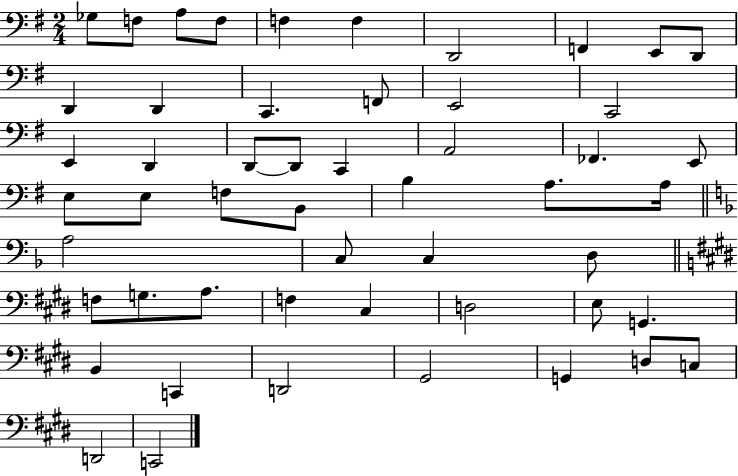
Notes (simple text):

Gb3/e F3/e A3/e F3/e F3/q F3/q D2/h F2/q E2/e D2/e D2/q D2/q C2/q. F2/e E2/h C2/h E2/q D2/q D2/e D2/e C2/q A2/h Fb2/q. E2/e E3/e E3/e F3/e B2/e B3/q A3/e. A3/s A3/h C3/e C3/q D3/e F3/e G3/e. A3/e. F3/q C#3/q D3/h E3/e G2/q. B2/q C2/q D2/h G#2/h G2/q D3/e C3/e D2/h C2/h